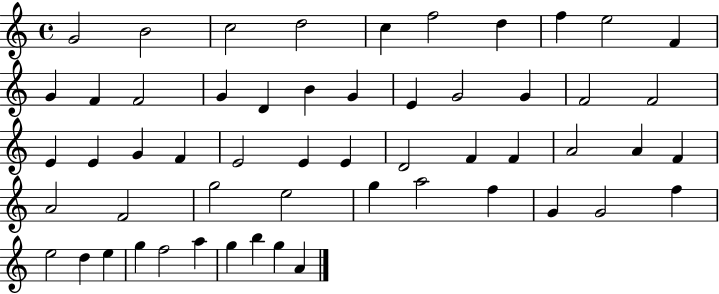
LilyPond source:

{
  \clef treble
  \time 4/4
  \defaultTimeSignature
  \key c \major
  g'2 b'2 | c''2 d''2 | c''4 f''2 d''4 | f''4 e''2 f'4 | \break g'4 f'4 f'2 | g'4 d'4 b'4 g'4 | e'4 g'2 g'4 | f'2 f'2 | \break e'4 e'4 g'4 f'4 | e'2 e'4 e'4 | d'2 f'4 f'4 | a'2 a'4 f'4 | \break a'2 f'2 | g''2 e''2 | g''4 a''2 f''4 | g'4 g'2 f''4 | \break e''2 d''4 e''4 | g''4 f''2 a''4 | g''4 b''4 g''4 a'4 | \bar "|."
}